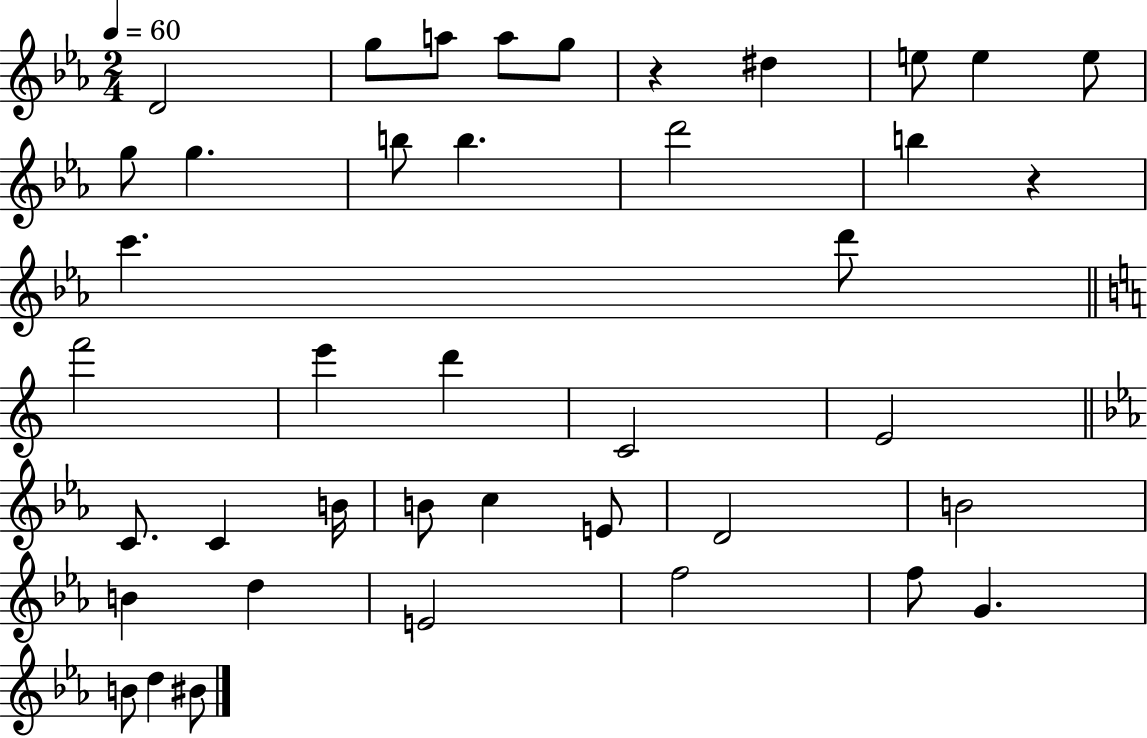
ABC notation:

X:1
T:
M:2/4
L:1/8
Q:1/4=60
K:Eb
D4 | g =a =a g | z2 ^d2 | =e =e2 =e |
g g3 | =b =b3 | d'4 | =b2 z2 |
c'3 d' ||
K:Am
f'4 | e'2 d'2 | C4 | E4 ||
K:Cm
C3/2 C2 =B/2 | =B c2 =E | D4 | =B4 |
=B2 d2 | =E4 | f4 | f G3 |
=B d2 ^B |]